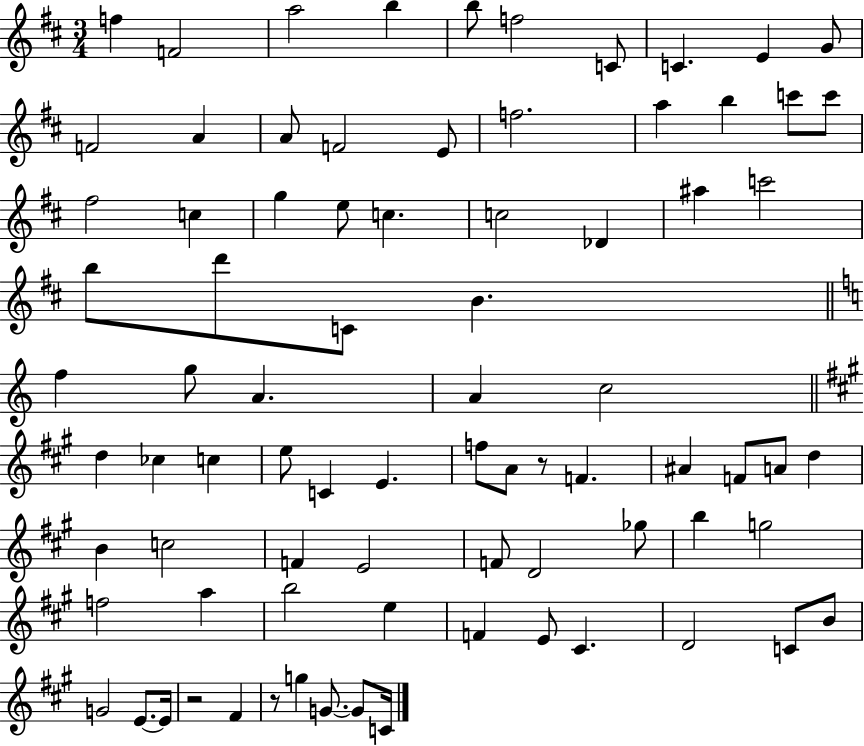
F5/q F4/h A5/h B5/q B5/e F5/h C4/e C4/q. E4/q G4/e F4/h A4/q A4/e F4/h E4/e F5/h. A5/q B5/q C6/e C6/e F#5/h C5/q G5/q E5/e C5/q. C5/h Db4/q A#5/q C6/h B5/e D6/e C4/e B4/q. F5/q G5/e A4/q. A4/q C5/h D5/q Cb5/q C5/q E5/e C4/q E4/q. F5/e A4/e R/e F4/q. A#4/q F4/e A4/e D5/q B4/q C5/h F4/q E4/h F4/e D4/h Gb5/e B5/q G5/h F5/h A5/q B5/h E5/q F4/q E4/e C#4/q. D4/h C4/e B4/e G4/h E4/e. E4/s R/h F#4/q R/e G5/q G4/e. G4/e C4/s